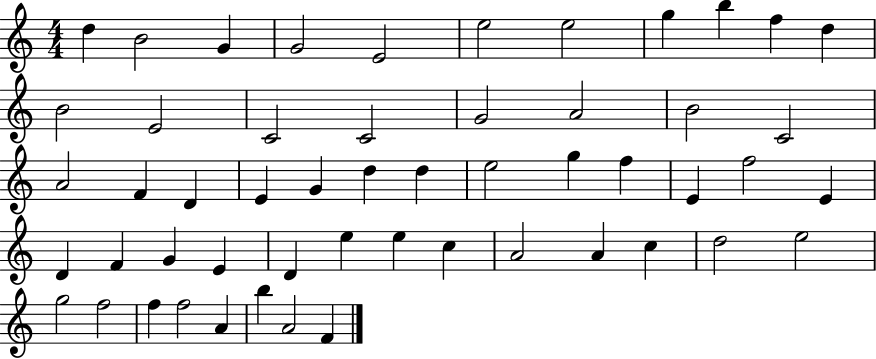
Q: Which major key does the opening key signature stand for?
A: C major